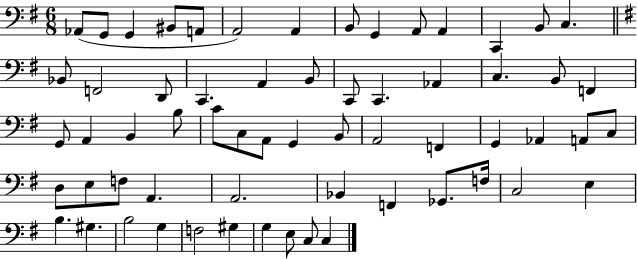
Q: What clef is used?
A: bass